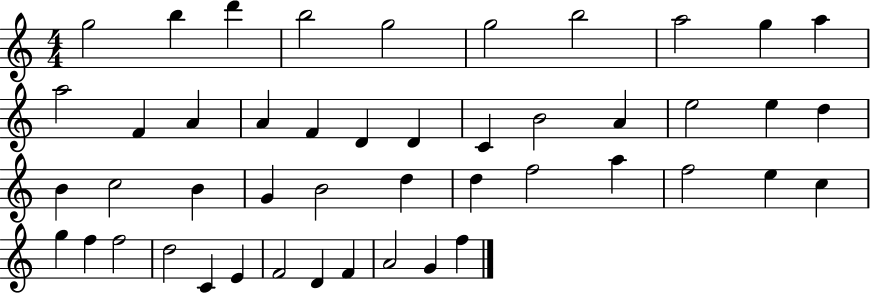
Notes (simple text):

G5/h B5/q D6/q B5/h G5/h G5/h B5/h A5/h G5/q A5/q A5/h F4/q A4/q A4/q F4/q D4/q D4/q C4/q B4/h A4/q E5/h E5/q D5/q B4/q C5/h B4/q G4/q B4/h D5/q D5/q F5/h A5/q F5/h E5/q C5/q G5/q F5/q F5/h D5/h C4/q E4/q F4/h D4/q F4/q A4/h G4/q F5/q